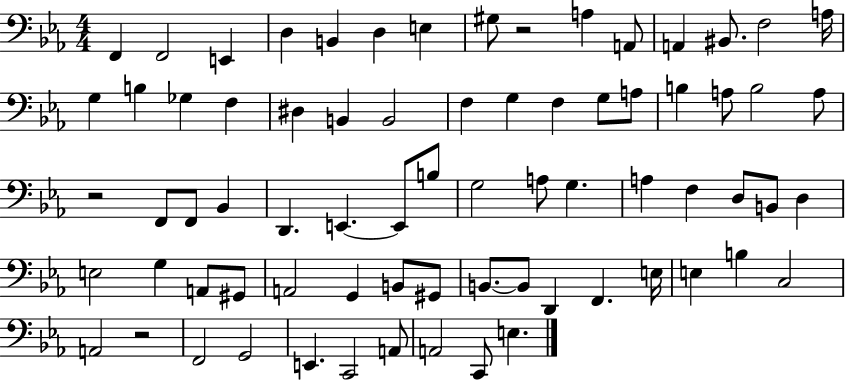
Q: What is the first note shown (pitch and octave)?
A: F2